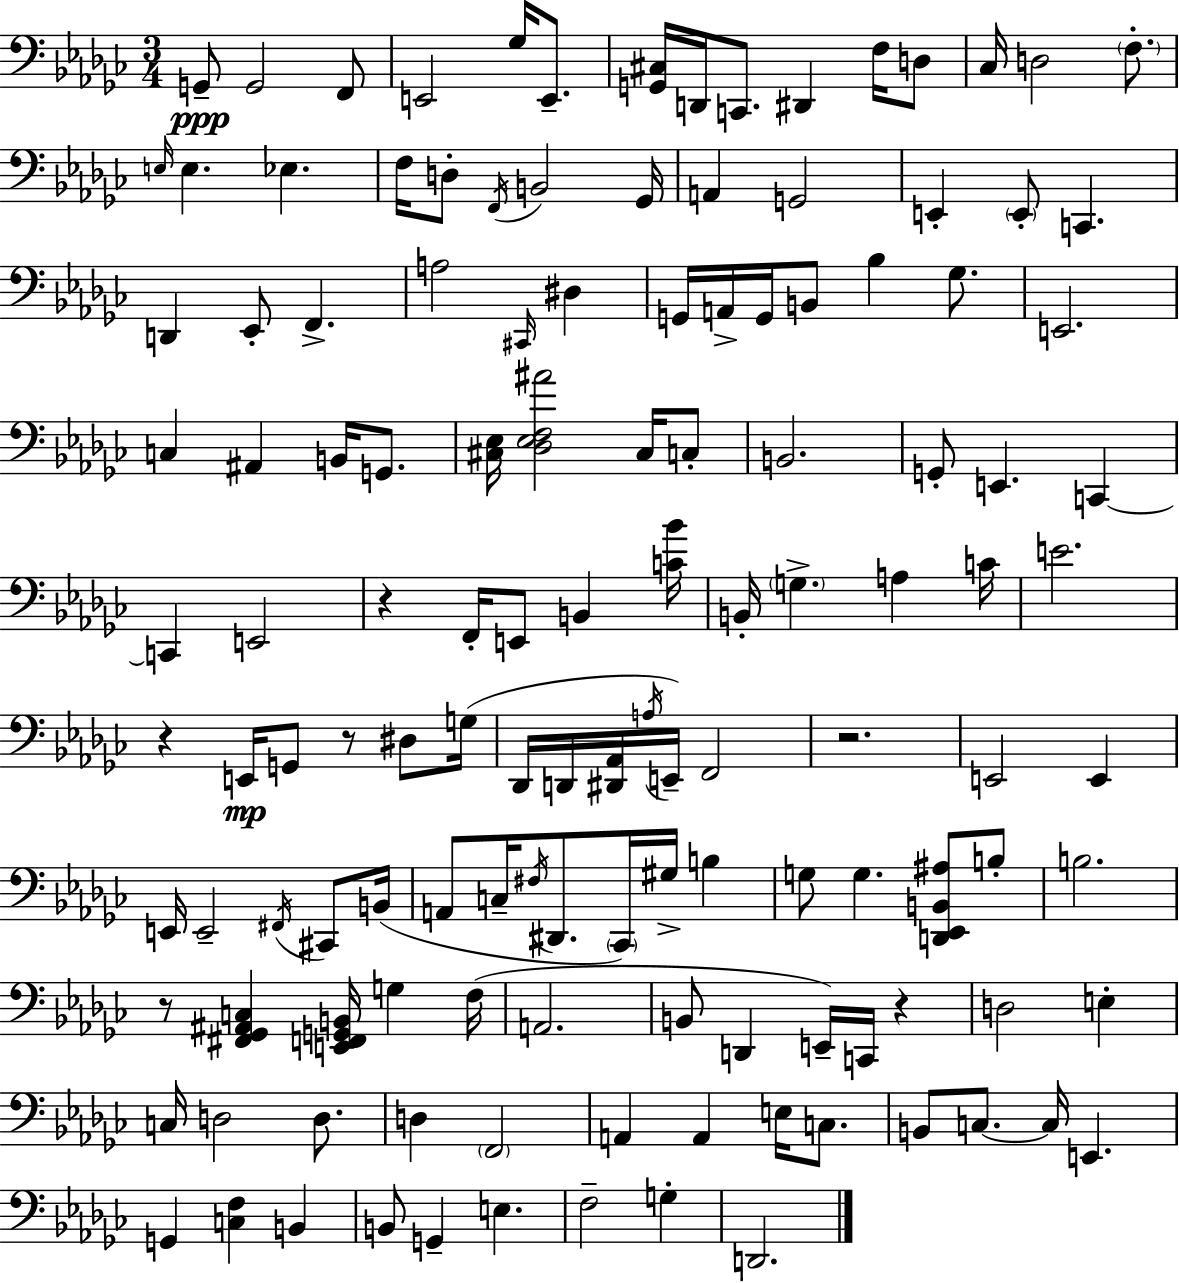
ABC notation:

X:1
T:
M:3/4
L:1/8
K:Ebm clef=bass
!ppp!!tenuto!=G,, =G,,4 F,, | =E,,4 G,/2 !tenuto!=E,,3/2 | [=G,,^C,]/2 =D,,/2 =C,,3/2 ^D,,2 F,/2 =D, | C,/2 =D,4 .F,3/2 |
{=E,/2} =E,3 _E,3 | F,/2 .=D, {/F,,/2} =B,,4 G,,/2 | =A,,2 =G,,4 | .=E,,2 .=E,, =C,,3 |
=D,,2 .E,, !accent!F,,3 | =A,4 {^C,,/2} ^D,2 | =G,,/2 !accent!=A,,/2 =G,,/2 =B,, _B,2 _G,3/2 | =E,,6 |
=C,2 ^A,,2 =B,,/2 =G,,3/2 | [^C,E,]/2 [D,E,F,^A]4 ^C,/2 .=C, | =B,,6 | .=G,, =E,,3 =C,,2- |
=C,,2 =E,,4 | z2 .F,,/2 =E,, =B,,2 [=C_B]/2 | .=B,,/2 !accent!=G,3 =A,2 =C/2 | =E6 |
z2 !mp!=E,,/2 =G,, z ^D, (=G,/2 | D,,/2 =D,,/2 [^D,,A,,]/2 {/=A,/2} !tenuto!=E,,/2) F,,4 | z6 | =E,,4 =E,,2 |
=E,,/2 !tenuto!=E,,4 {/^F,,/2} ^C,, (=B,,/2 | =A,, !tenuto!=C,/2 {/^F,/2} ^D,,3/2 _C,,/2) !accent!^G,/2 =B,2 | =G, =G,3 [=D,,E,,=B,,^A,] .=B, | =B,6 |
z [^F,,G,,^A,,=C,]2 [=E,,=F,,=G,,=B,,]/2 =G,2 (=F,/2 | =A,,6 | =B,, =D,,2 !tenuto!=E,,/2) =C,,/2 z2 | =D,4 .=E,2 |
=C,/2 =D,4 =D,3/2 | =D,2 F,,4 | =A,,2 =A,,2 =E,/2 =C,3/2 | =B,, =C,3/2- =C,/2 =E,,3 |
=G,,2 [=C,F,]2 =B,,2 | =B,, !tenuto!=G,,2 =E,3 | !tenuto!F,4 .=G,2 | =D,,6 |]